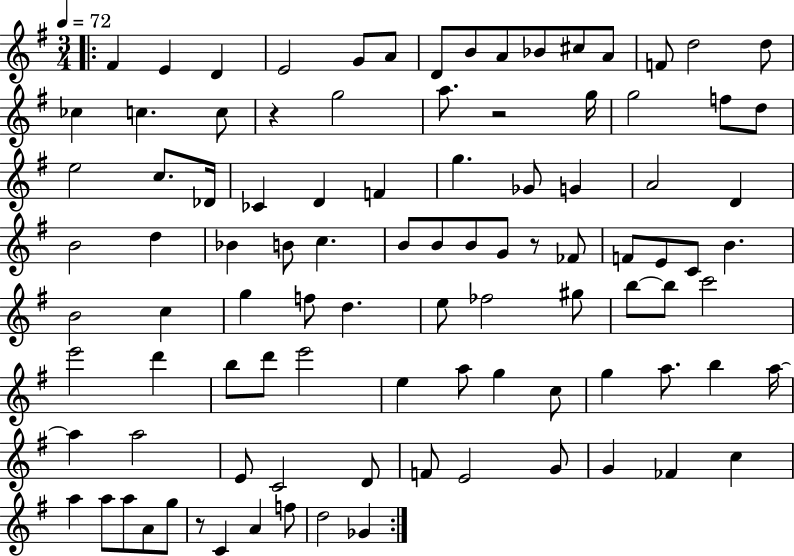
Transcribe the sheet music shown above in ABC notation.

X:1
T:
M:3/4
L:1/8
Q:1/4=72
K:G
|: F2 E2 D2 | E4 G A | D B A _B ^c A | =F d4 d |
_c2 =c3 =c | z2 g4 | a3/2 z4 g/2 | g4 =f d |
e4 c3/2 _D/2 | _C2 D2 =F2 | g3 _G =G2 | A4 D2 |
B4 d2 | _B2 =B c3 | B B B G z _F | =F E C B3 |
B4 c2 | g2 =f d3 | e _f4 ^g | b- b c'4 |
e'4 d'2 | b d' e'4 | e2 a g2 c | g2 a3/2 b2 a/2- |
a2 a4 | E C4 D | =F E4 G | G2 _F2 c2 |
a2 a a A g | z C2 A2 =f | d4 _G2 :|